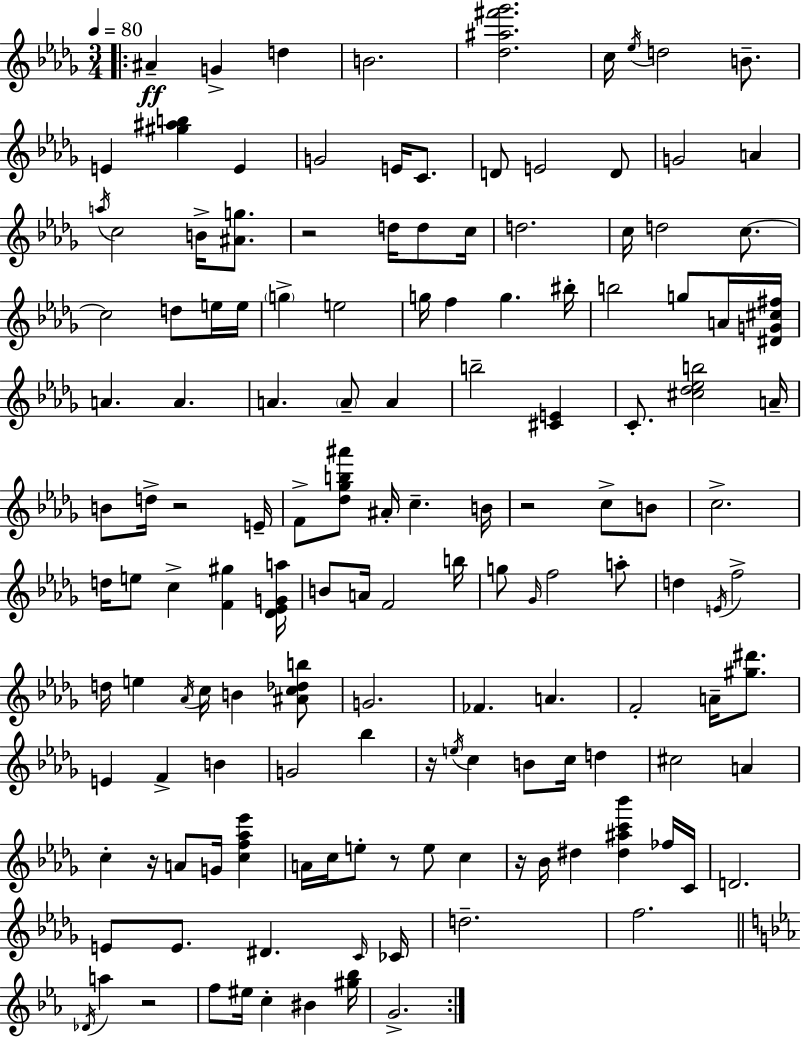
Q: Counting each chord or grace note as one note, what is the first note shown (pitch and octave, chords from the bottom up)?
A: A#4